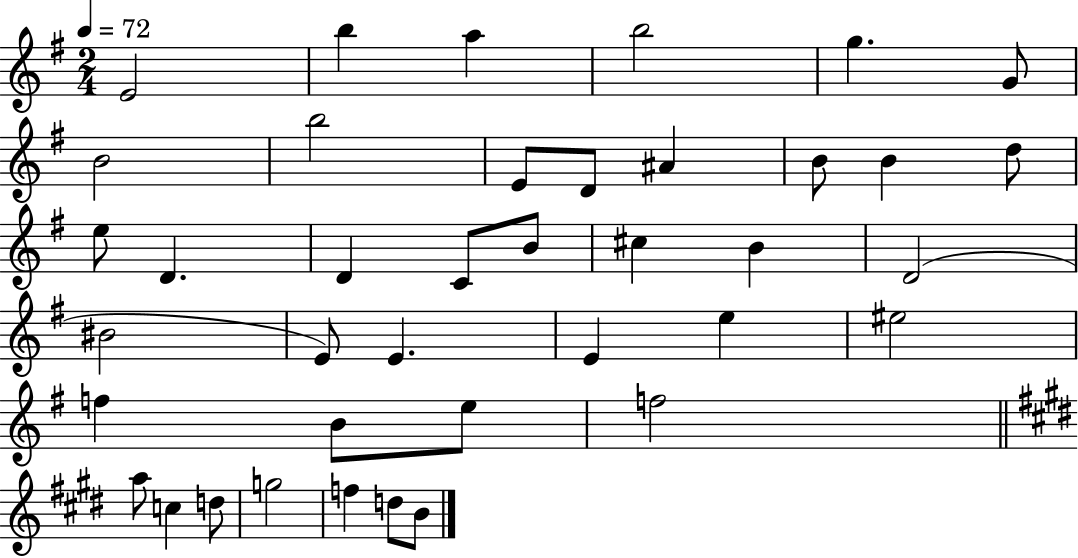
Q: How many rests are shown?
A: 0